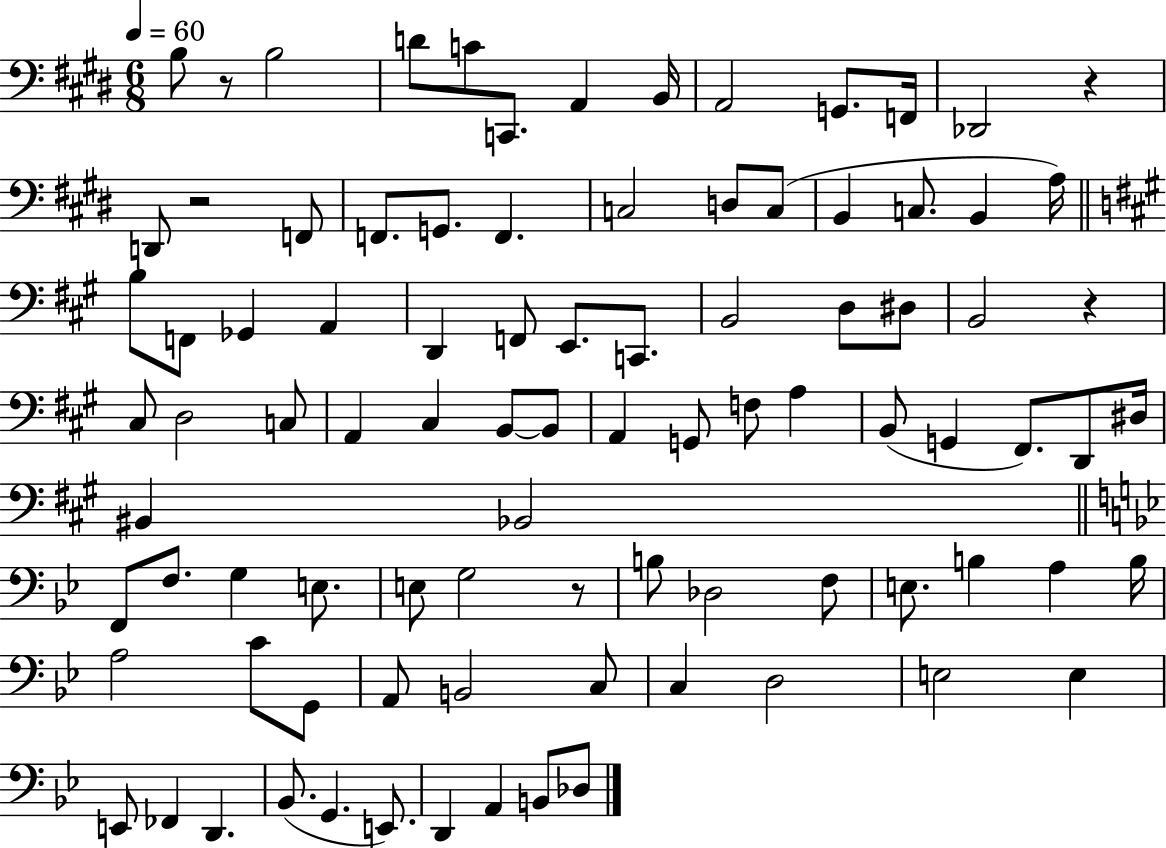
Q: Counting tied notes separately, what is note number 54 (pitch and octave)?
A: F2